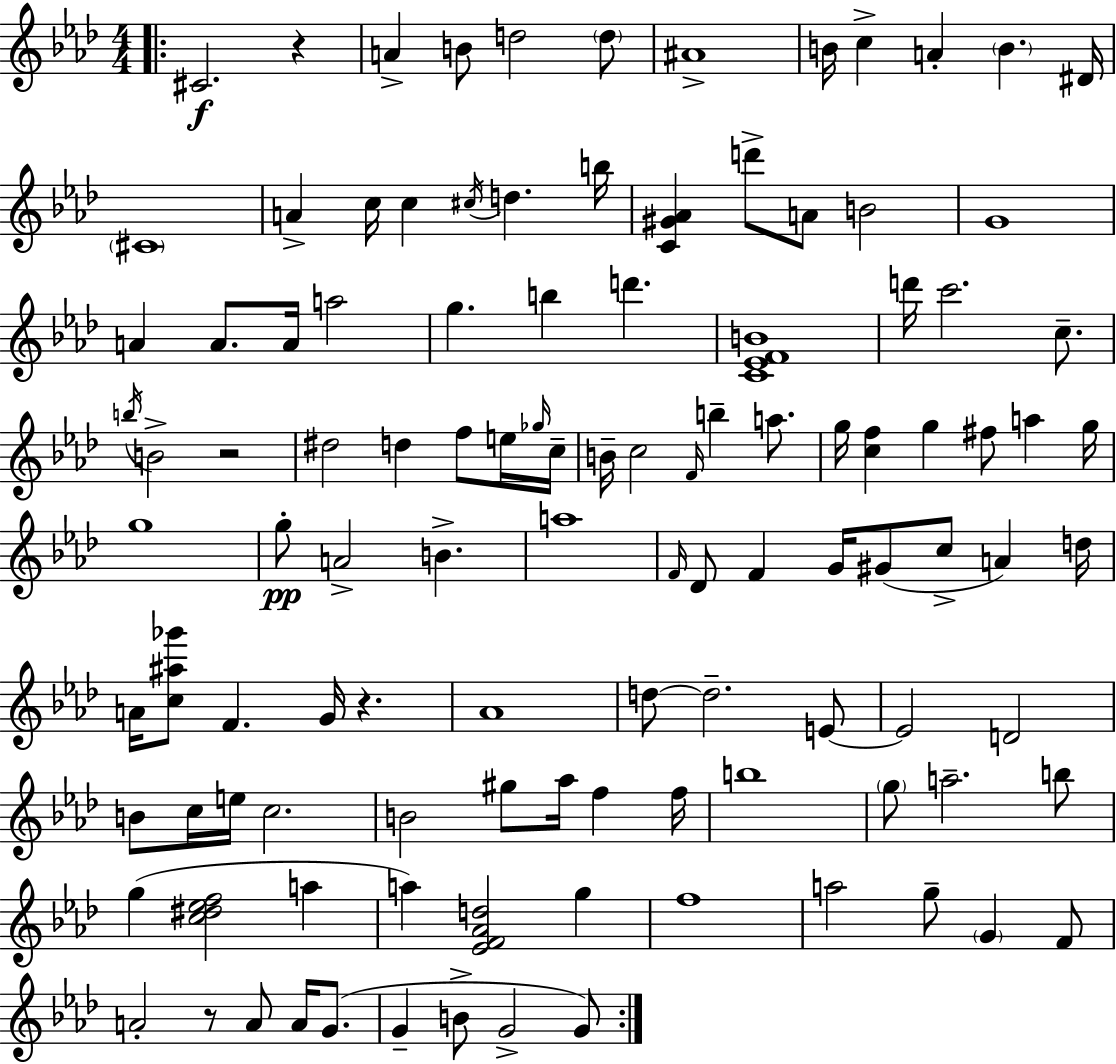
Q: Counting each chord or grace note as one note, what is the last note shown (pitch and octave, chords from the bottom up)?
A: G4